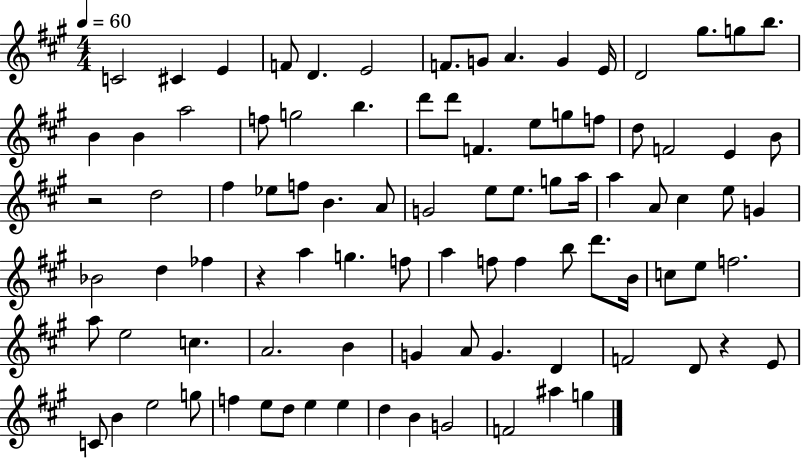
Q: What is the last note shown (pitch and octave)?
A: G5